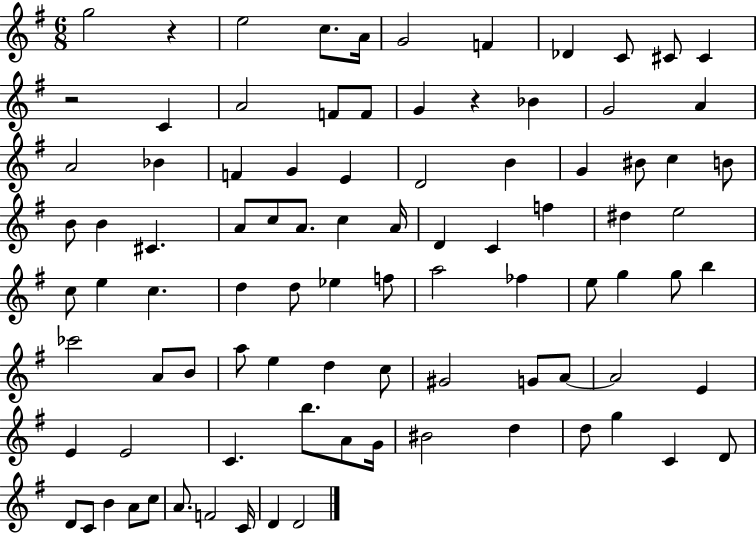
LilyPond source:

{
  \clef treble
  \numericTimeSignature
  \time 6/8
  \key g \major
  g''2 r4 | e''2 c''8. a'16 | g'2 f'4 | des'4 c'8 cis'8 cis'4 | \break r2 c'4 | a'2 f'8 f'8 | g'4 r4 bes'4 | g'2 a'4 | \break a'2 bes'4 | f'4 g'4 e'4 | d'2 b'4 | g'4 bis'8 c''4 b'8 | \break b'8 b'4 cis'4. | a'8 c''8 a'8. c''4 a'16 | d'4 c'4 f''4 | dis''4 e''2 | \break c''8 e''4 c''4. | d''4 d''8 ees''4 f''8 | a''2 fes''4 | e''8 g''4 g''8 b''4 | \break ces'''2 a'8 b'8 | a''8 e''4 d''4 c''8 | gis'2 g'8 a'8~ | a'2 e'4 | \break e'4 e'2 | c'4. b''8. a'8 g'16 | bis'2 d''4 | d''8 g''4 c'4 d'8 | \break d'8 c'8 b'4 a'8 c''8 | a'8. f'2 c'16 | d'4 d'2 | \bar "|."
}